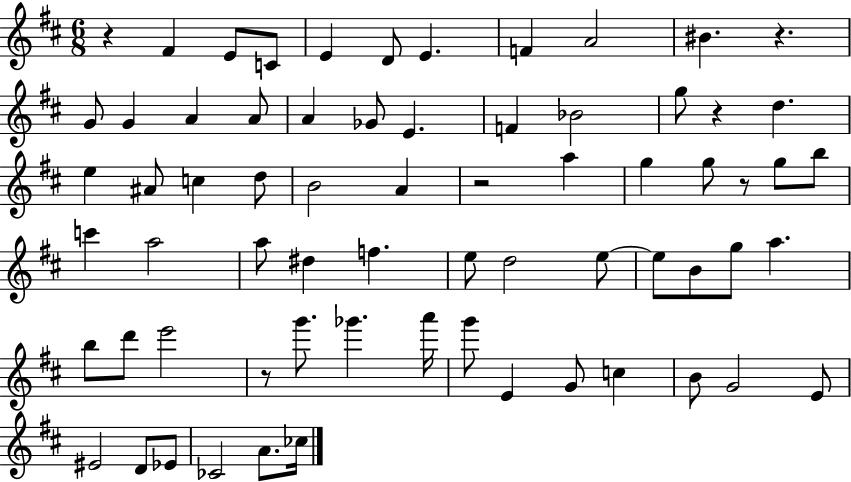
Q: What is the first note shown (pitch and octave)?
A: F#4